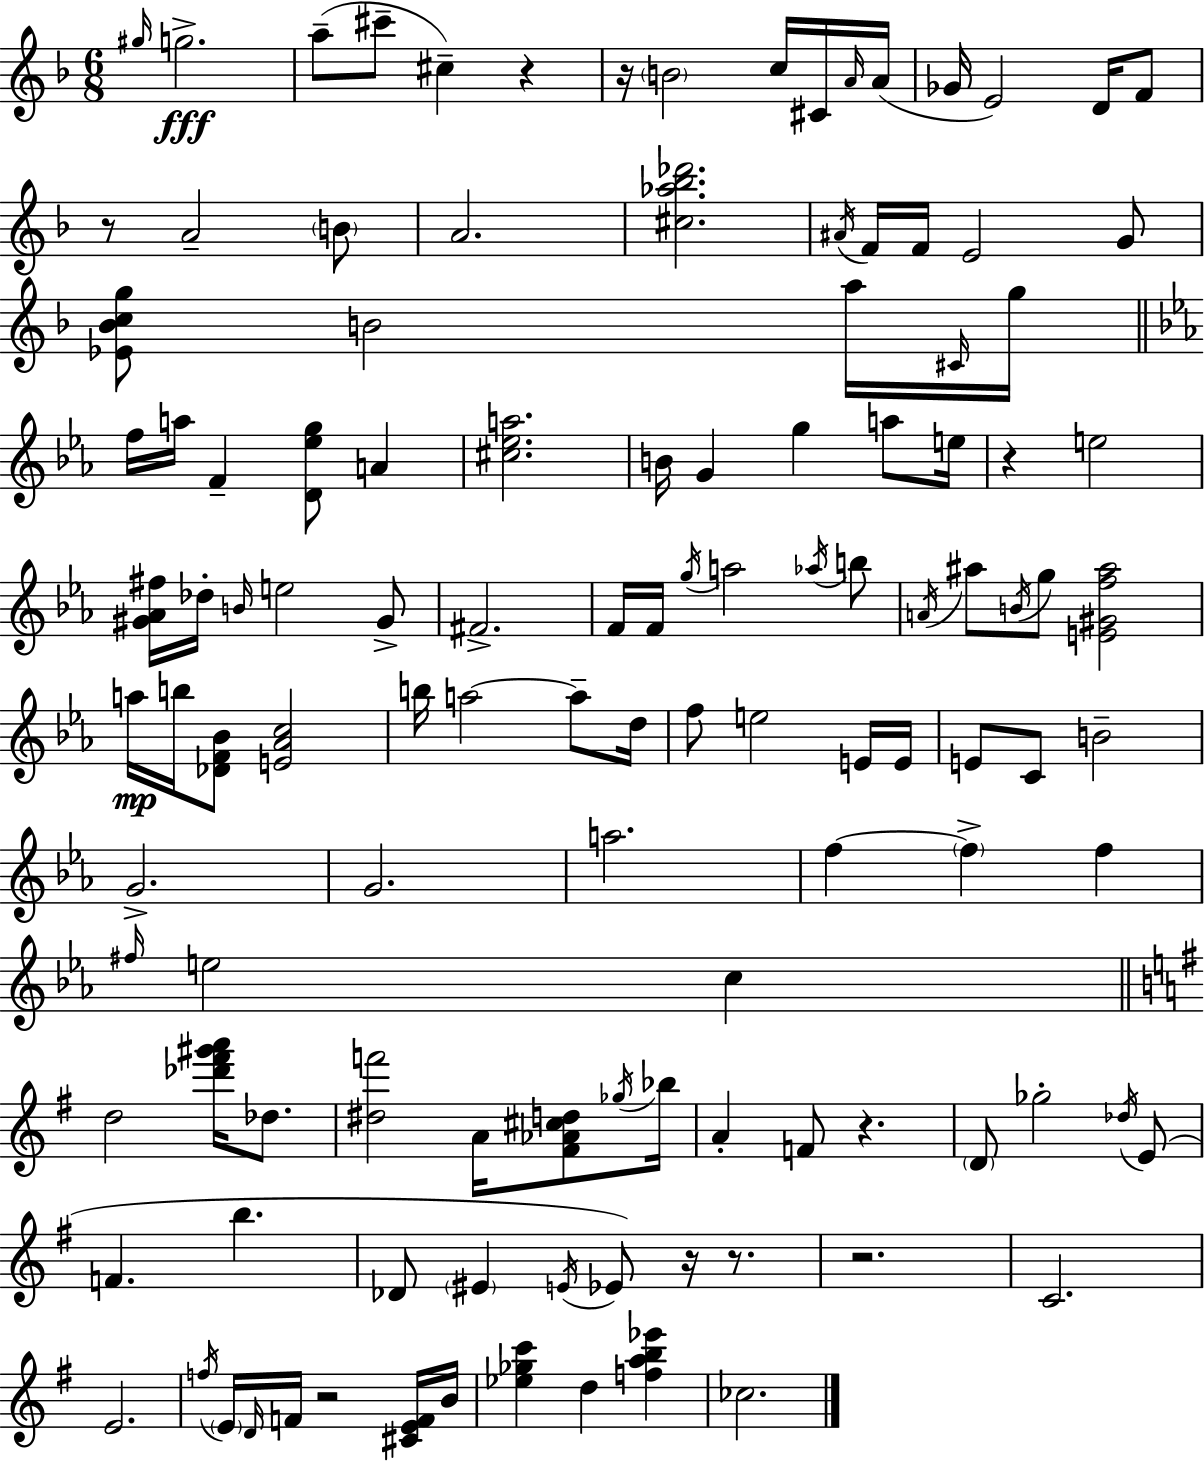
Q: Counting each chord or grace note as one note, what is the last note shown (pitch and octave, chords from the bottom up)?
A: Cb5